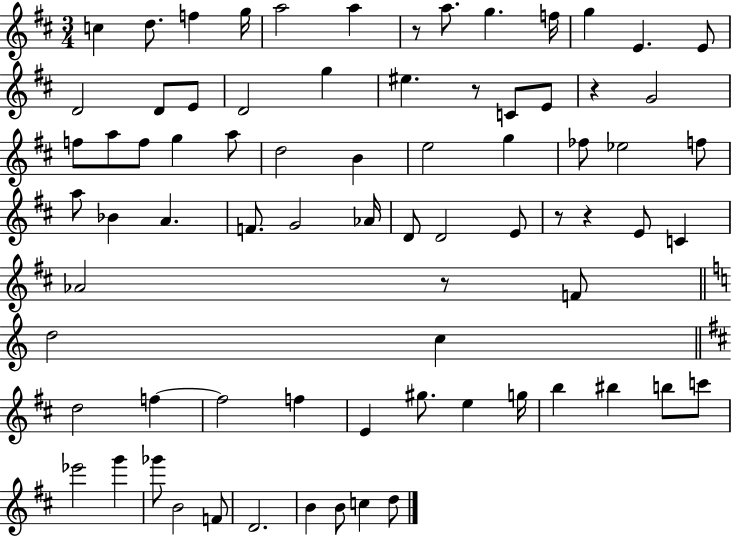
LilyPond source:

{
  \clef treble
  \numericTimeSignature
  \time 3/4
  \key d \major
  c''4 d''8. f''4 g''16 | a''2 a''4 | r8 a''8. g''4. f''16 | g''4 e'4. e'8 | \break d'2 d'8 e'8 | d'2 g''4 | eis''4. r8 c'8 e'8 | r4 g'2 | \break f''8 a''8 f''8 g''4 a''8 | d''2 b'4 | e''2 g''4 | fes''8 ees''2 f''8 | \break a''8 bes'4 a'4. | f'8. g'2 aes'16 | d'8 d'2 e'8 | r8 r4 e'8 c'4 | \break aes'2 r8 f'8 | \bar "||" \break \key c \major d''2 c''4 | \bar "||" \break \key d \major d''2 f''4~ | f''2 f''4 | e'4 gis''8. e''4 g''16 | b''4 bis''4 b''8 c'''8 | \break ees'''2 g'''4 | ges'''8 b'2 f'8 | d'2. | b'4 b'8 c''4 d''8 | \break \bar "|."
}